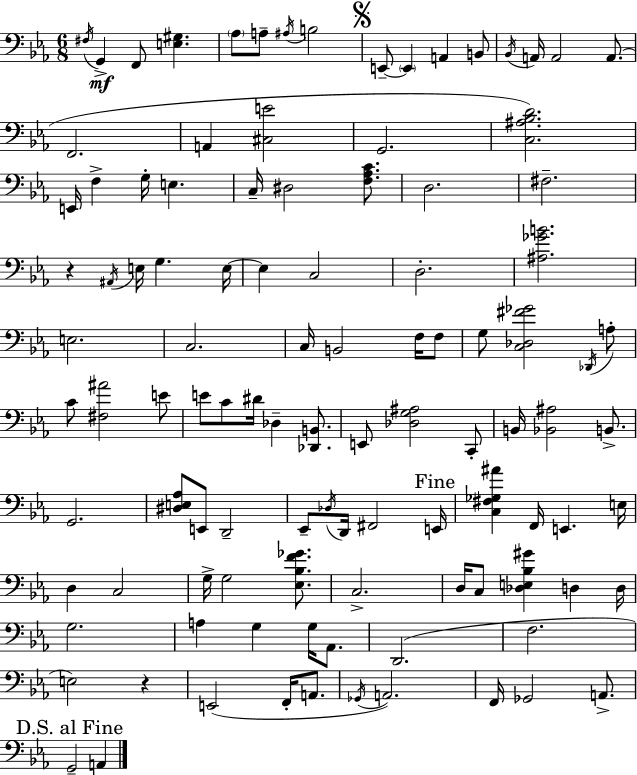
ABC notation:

X:1
T:
M:6/8
L:1/8
K:Eb clef=bass
{/^F,/2} !mf!!accent!G,,2 =F,, [=E,^G,]3 | A, !tenuto!=A, {/^A,/2} =B,4 !segno!| !tenuto!=E,,- =E,,2 =A,,2 =B,, | {/B,,/2} =A,,/2 =A,,4 (=A,,3/2 |
F,,6 | =A,,2 [^C,=E]4 | G,,6 | [C,^A,B,D]6) |
=E,,/2 !accent!F,2 .G,/2 =E,3 | !tenuto!C,/2 ^D,4 [F,A,C]3/2 | D,6 | !tenuto!^F,6 |
z2 {/^A,,/2} =E,/2 G,3 =E,/2- | =E,2 C,4 | .D,6 | [^A,_G=B]6 |
=E,6 | C,6 | C,/2 =B,,4 F,/2 F, | G, [C,_D,^F_G]4 {/_D,,/2} .=A, |
C [^F,^A]4 =E | =E C ^D/2 !tenuto!_D,2 [_D,,=B,,]3/2 | =E,, [_D,G,^A,]4 .C,, | =B,,/2 [_B,,^A,]4 !accent!=B,,3/2 |
G,,6 | [^D,=E,A,] =E,, !tenuto!=D,,4 | !tenuto!E,, {/_D,/2} =D,,/2 ^F,,4 =E,,/2 "^Fine"| [C,^F,_G,^A]2 =F,,/2 =E,,3 =E,/2 |
D,2 C,4 | !accent!G,/2 G,4 [E,B,F_G]3/2 | !accent!C,6 | D,/2 C, [_D,=E,B,^G]2 =D,2 =D,/2 |
G,6 | =A,2 G,2 G,/2 _A,,3/2 | (D,,6 | F,6 |
=E,4) z2 | (=E,,4 .F,,/2 =A,,3/2 | {/_G,,/2} =A,,6) | F,,/2 _G,,4 !accent!=A,,3/2 |
!tenuto!G,,4 =A,,2 "^D.S. al Fine"|]